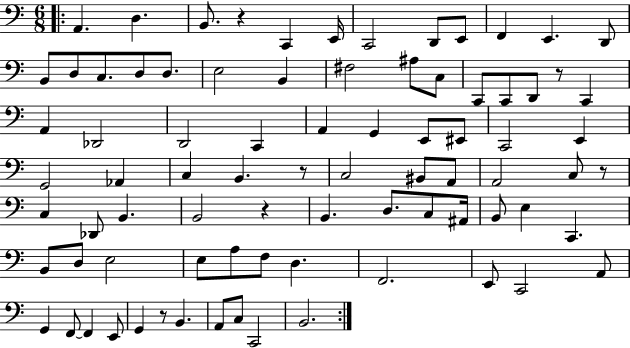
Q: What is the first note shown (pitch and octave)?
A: A2